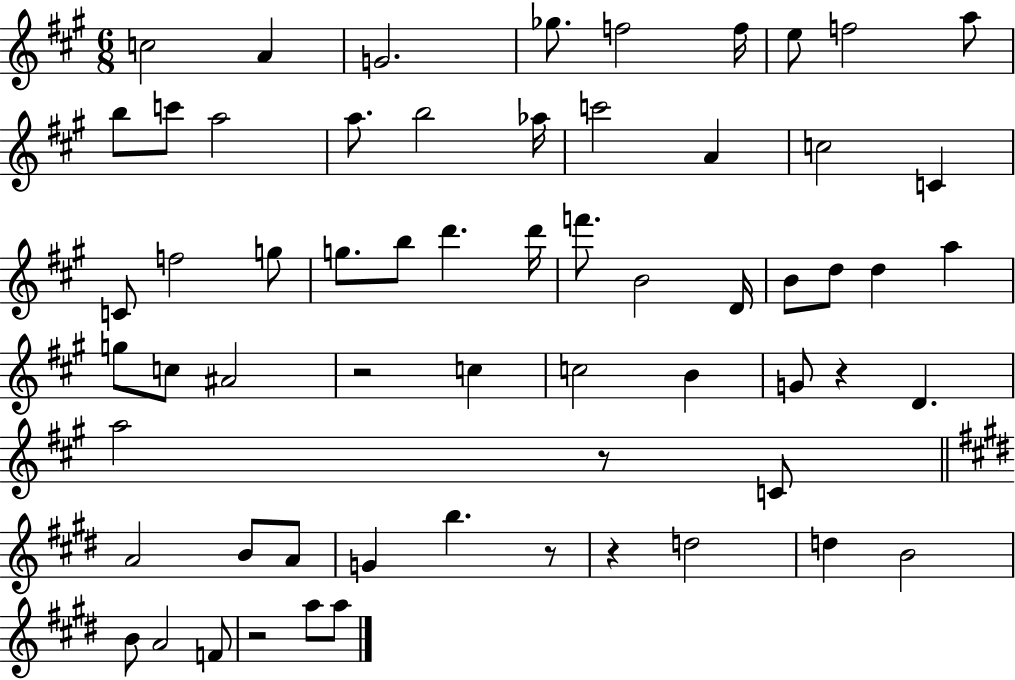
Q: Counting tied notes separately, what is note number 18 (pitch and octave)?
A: C5